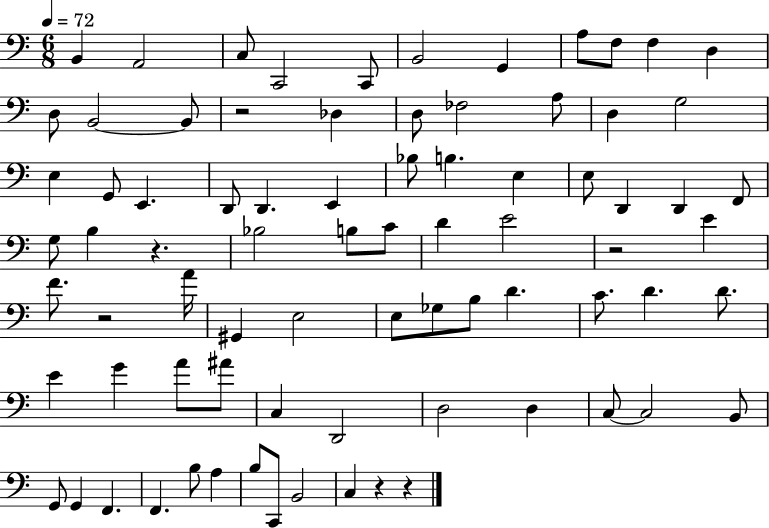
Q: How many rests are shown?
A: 6